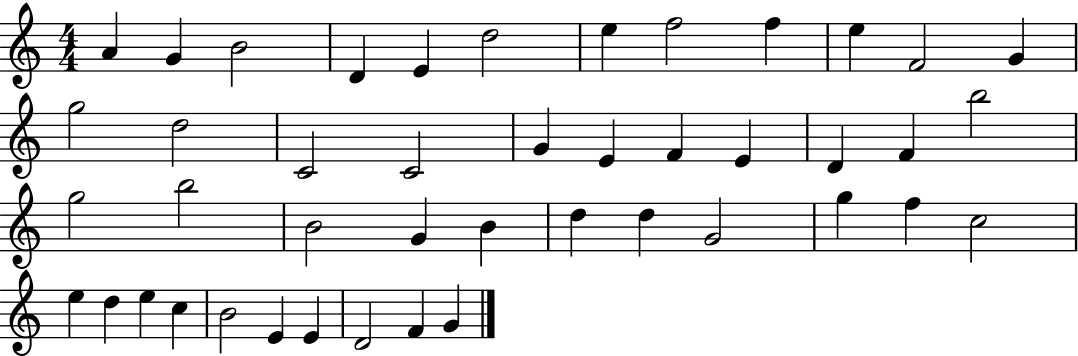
{
  \clef treble
  \numericTimeSignature
  \time 4/4
  \key c \major
  a'4 g'4 b'2 | d'4 e'4 d''2 | e''4 f''2 f''4 | e''4 f'2 g'4 | \break g''2 d''2 | c'2 c'2 | g'4 e'4 f'4 e'4 | d'4 f'4 b''2 | \break g''2 b''2 | b'2 g'4 b'4 | d''4 d''4 g'2 | g''4 f''4 c''2 | \break e''4 d''4 e''4 c''4 | b'2 e'4 e'4 | d'2 f'4 g'4 | \bar "|."
}